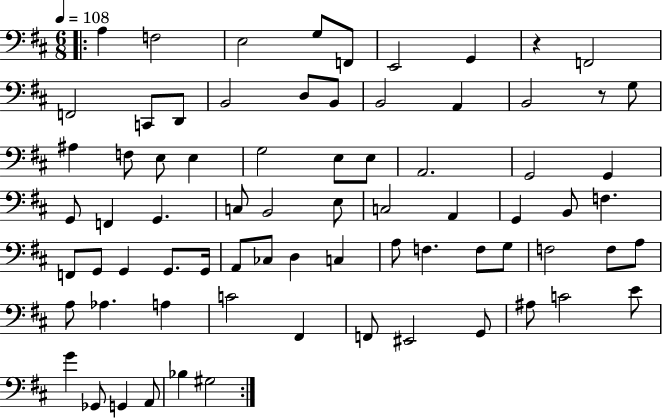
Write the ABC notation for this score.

X:1
T:
M:6/8
L:1/8
Q:1/4=108
K:D clef=bass
|: A,2 =F,4 | E,4 G, =F,, | E,,4 G,,2 | z2 =F,,4 |
=F,,4 =C,, D,, | B,,4 D, B,, | B,,4 A,,2 | B,,4 z G, |
^A,2 =F, E, E,2 | G,4 E, E, | A,,6 | G,,4 G,,2 |
G,, =F,,2 G,,3 | =C, B,,4 E, | =C,4 A,,2 | G,,2 B,, =F,3 |
=F,, G,, G,,2 G,,3/2 G,,/2 | A,, _C, D,2 =C,2 | A, =F,3 =F, G, | =F,4 =F, A, |
A, _A,3 =A,2 | =C4 F,,2 | =F,, ^E,,4 G,, | ^A, =C4 E |
G2 _G,, =G,,2 A,, | _B,2 ^G,4 :|